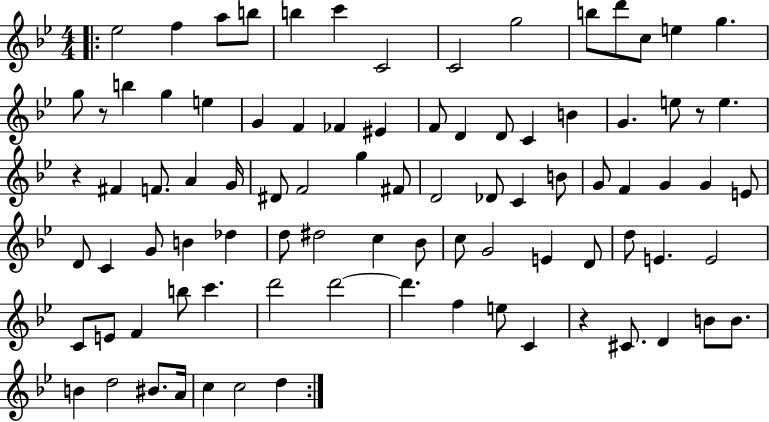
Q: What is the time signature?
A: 4/4